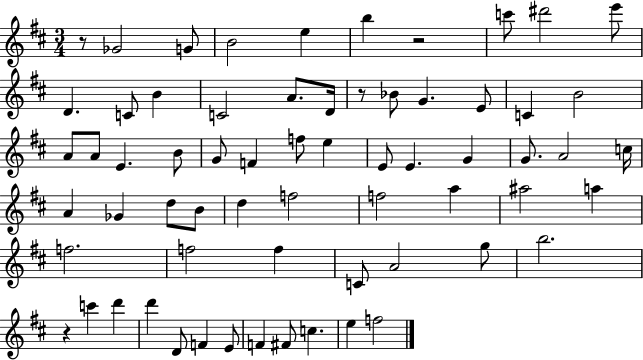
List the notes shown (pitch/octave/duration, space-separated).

R/e Gb4/h G4/e B4/h E5/q B5/q R/h C6/e D#6/h E6/e D4/q. C4/e B4/q C4/h A4/e. D4/s R/e Bb4/e G4/q. E4/e C4/q B4/h A4/e A4/e E4/q. B4/e G4/e F4/q F5/e E5/q E4/e E4/q. G4/q G4/e. A4/h C5/s A4/q Gb4/q D5/e B4/e D5/q F5/h F5/h A5/q A#5/h A5/q F5/h. F5/h F5/q C4/e A4/h G5/e B5/h. R/q C6/q D6/q D6/q D4/e F4/q E4/e F4/q F#4/e C5/q. E5/q F5/h